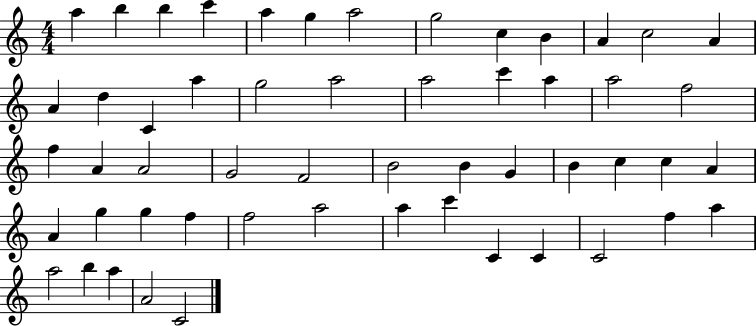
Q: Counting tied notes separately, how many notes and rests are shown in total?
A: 54